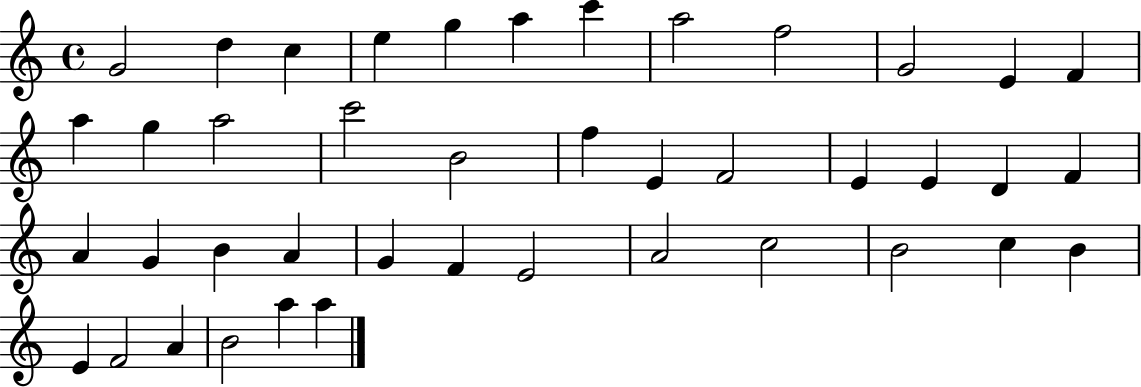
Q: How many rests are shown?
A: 0